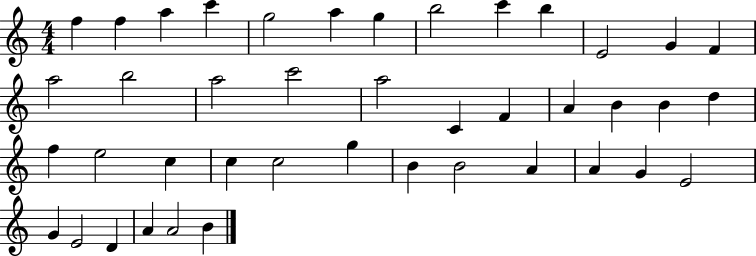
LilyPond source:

{
  \clef treble
  \numericTimeSignature
  \time 4/4
  \key c \major
  f''4 f''4 a''4 c'''4 | g''2 a''4 g''4 | b''2 c'''4 b''4 | e'2 g'4 f'4 | \break a''2 b''2 | a''2 c'''2 | a''2 c'4 f'4 | a'4 b'4 b'4 d''4 | \break f''4 e''2 c''4 | c''4 c''2 g''4 | b'4 b'2 a'4 | a'4 g'4 e'2 | \break g'4 e'2 d'4 | a'4 a'2 b'4 | \bar "|."
}